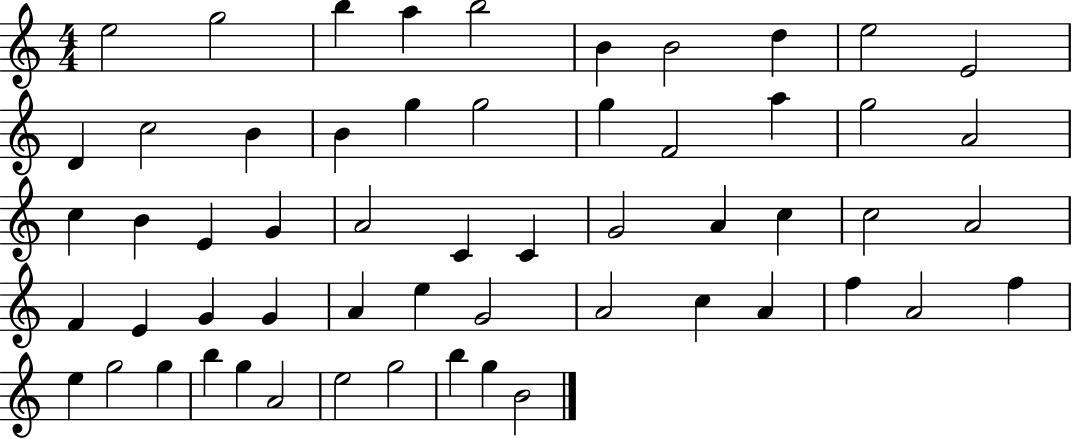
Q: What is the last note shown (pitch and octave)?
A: B4